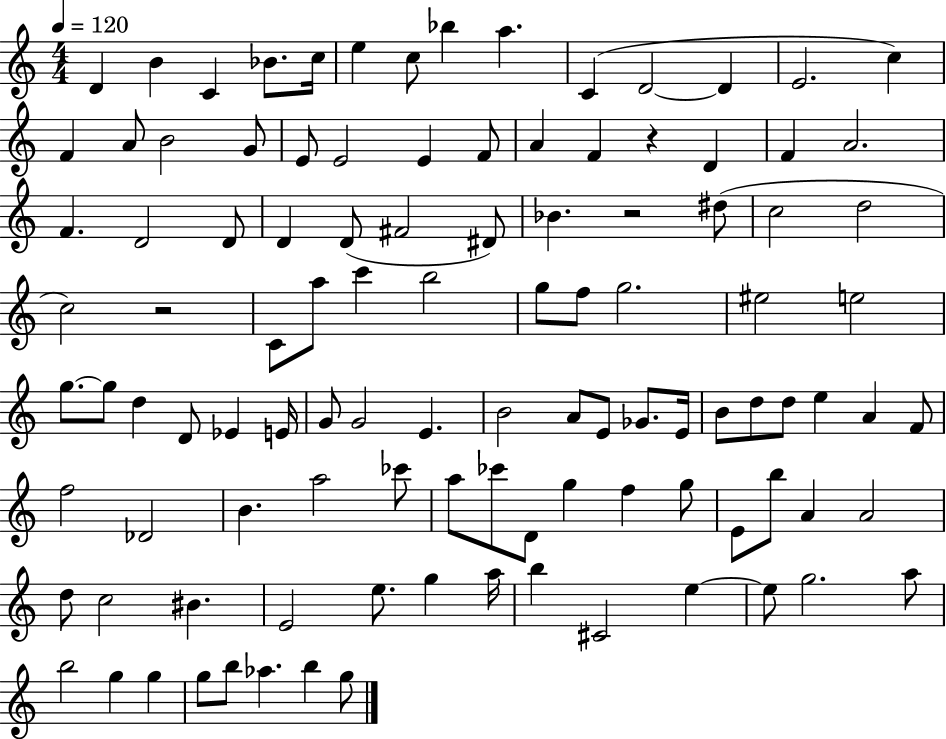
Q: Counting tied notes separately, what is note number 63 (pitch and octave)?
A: B4